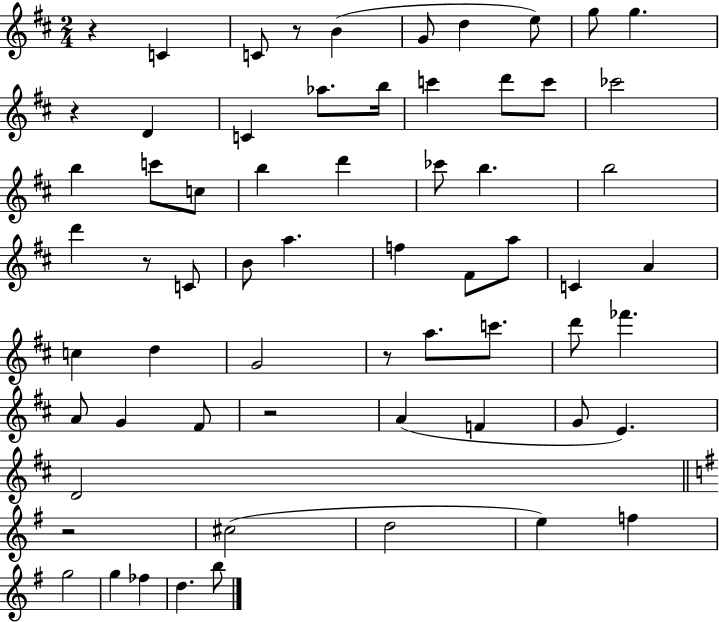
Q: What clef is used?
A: treble